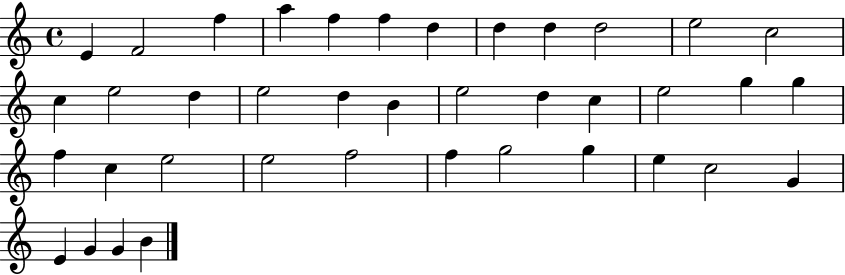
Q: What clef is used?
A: treble